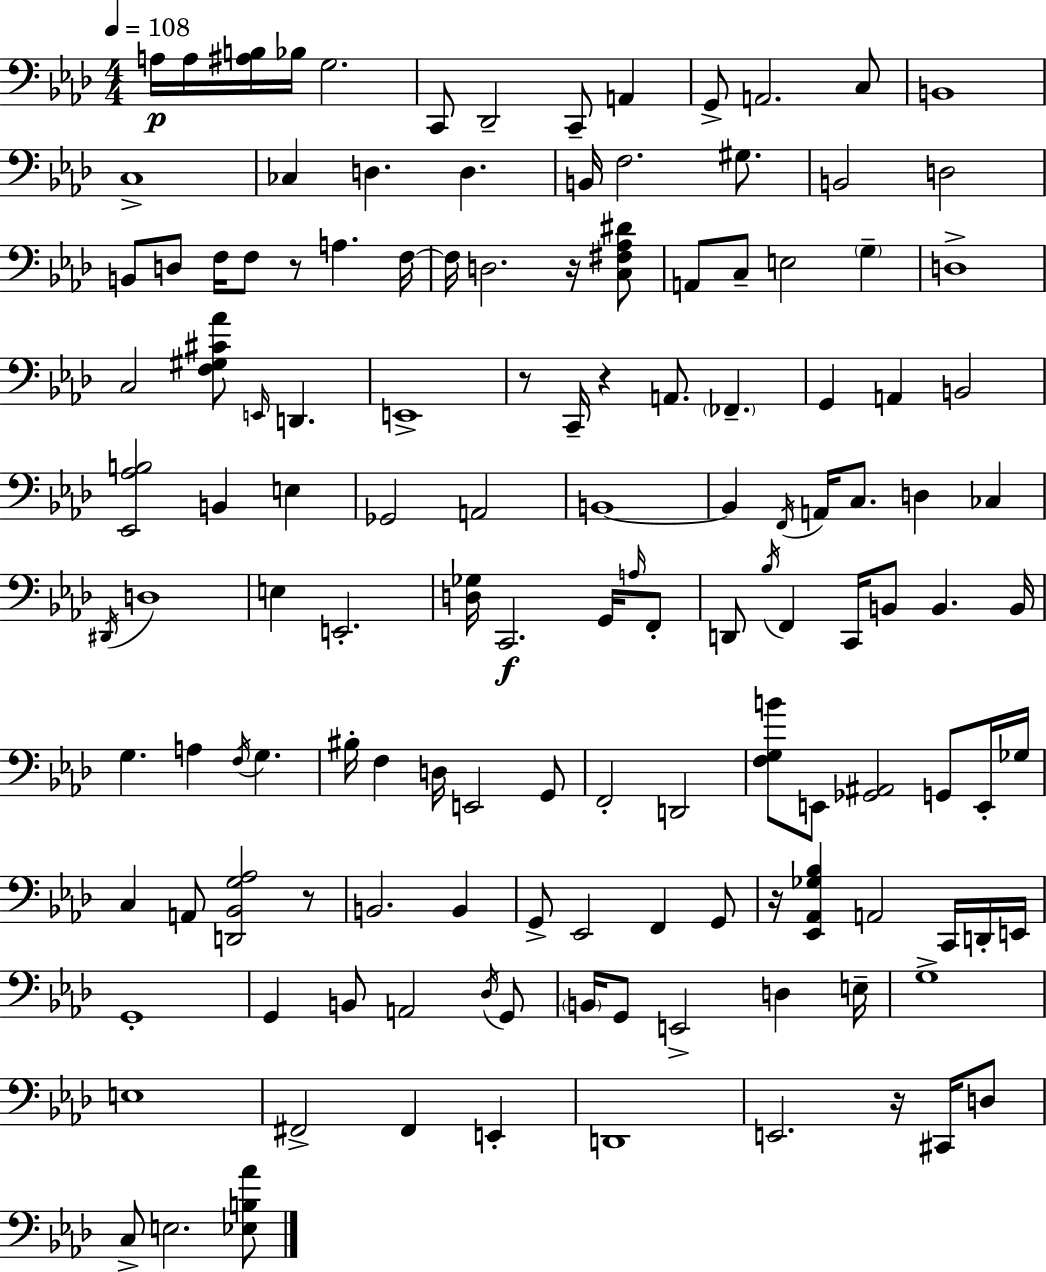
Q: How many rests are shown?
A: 7